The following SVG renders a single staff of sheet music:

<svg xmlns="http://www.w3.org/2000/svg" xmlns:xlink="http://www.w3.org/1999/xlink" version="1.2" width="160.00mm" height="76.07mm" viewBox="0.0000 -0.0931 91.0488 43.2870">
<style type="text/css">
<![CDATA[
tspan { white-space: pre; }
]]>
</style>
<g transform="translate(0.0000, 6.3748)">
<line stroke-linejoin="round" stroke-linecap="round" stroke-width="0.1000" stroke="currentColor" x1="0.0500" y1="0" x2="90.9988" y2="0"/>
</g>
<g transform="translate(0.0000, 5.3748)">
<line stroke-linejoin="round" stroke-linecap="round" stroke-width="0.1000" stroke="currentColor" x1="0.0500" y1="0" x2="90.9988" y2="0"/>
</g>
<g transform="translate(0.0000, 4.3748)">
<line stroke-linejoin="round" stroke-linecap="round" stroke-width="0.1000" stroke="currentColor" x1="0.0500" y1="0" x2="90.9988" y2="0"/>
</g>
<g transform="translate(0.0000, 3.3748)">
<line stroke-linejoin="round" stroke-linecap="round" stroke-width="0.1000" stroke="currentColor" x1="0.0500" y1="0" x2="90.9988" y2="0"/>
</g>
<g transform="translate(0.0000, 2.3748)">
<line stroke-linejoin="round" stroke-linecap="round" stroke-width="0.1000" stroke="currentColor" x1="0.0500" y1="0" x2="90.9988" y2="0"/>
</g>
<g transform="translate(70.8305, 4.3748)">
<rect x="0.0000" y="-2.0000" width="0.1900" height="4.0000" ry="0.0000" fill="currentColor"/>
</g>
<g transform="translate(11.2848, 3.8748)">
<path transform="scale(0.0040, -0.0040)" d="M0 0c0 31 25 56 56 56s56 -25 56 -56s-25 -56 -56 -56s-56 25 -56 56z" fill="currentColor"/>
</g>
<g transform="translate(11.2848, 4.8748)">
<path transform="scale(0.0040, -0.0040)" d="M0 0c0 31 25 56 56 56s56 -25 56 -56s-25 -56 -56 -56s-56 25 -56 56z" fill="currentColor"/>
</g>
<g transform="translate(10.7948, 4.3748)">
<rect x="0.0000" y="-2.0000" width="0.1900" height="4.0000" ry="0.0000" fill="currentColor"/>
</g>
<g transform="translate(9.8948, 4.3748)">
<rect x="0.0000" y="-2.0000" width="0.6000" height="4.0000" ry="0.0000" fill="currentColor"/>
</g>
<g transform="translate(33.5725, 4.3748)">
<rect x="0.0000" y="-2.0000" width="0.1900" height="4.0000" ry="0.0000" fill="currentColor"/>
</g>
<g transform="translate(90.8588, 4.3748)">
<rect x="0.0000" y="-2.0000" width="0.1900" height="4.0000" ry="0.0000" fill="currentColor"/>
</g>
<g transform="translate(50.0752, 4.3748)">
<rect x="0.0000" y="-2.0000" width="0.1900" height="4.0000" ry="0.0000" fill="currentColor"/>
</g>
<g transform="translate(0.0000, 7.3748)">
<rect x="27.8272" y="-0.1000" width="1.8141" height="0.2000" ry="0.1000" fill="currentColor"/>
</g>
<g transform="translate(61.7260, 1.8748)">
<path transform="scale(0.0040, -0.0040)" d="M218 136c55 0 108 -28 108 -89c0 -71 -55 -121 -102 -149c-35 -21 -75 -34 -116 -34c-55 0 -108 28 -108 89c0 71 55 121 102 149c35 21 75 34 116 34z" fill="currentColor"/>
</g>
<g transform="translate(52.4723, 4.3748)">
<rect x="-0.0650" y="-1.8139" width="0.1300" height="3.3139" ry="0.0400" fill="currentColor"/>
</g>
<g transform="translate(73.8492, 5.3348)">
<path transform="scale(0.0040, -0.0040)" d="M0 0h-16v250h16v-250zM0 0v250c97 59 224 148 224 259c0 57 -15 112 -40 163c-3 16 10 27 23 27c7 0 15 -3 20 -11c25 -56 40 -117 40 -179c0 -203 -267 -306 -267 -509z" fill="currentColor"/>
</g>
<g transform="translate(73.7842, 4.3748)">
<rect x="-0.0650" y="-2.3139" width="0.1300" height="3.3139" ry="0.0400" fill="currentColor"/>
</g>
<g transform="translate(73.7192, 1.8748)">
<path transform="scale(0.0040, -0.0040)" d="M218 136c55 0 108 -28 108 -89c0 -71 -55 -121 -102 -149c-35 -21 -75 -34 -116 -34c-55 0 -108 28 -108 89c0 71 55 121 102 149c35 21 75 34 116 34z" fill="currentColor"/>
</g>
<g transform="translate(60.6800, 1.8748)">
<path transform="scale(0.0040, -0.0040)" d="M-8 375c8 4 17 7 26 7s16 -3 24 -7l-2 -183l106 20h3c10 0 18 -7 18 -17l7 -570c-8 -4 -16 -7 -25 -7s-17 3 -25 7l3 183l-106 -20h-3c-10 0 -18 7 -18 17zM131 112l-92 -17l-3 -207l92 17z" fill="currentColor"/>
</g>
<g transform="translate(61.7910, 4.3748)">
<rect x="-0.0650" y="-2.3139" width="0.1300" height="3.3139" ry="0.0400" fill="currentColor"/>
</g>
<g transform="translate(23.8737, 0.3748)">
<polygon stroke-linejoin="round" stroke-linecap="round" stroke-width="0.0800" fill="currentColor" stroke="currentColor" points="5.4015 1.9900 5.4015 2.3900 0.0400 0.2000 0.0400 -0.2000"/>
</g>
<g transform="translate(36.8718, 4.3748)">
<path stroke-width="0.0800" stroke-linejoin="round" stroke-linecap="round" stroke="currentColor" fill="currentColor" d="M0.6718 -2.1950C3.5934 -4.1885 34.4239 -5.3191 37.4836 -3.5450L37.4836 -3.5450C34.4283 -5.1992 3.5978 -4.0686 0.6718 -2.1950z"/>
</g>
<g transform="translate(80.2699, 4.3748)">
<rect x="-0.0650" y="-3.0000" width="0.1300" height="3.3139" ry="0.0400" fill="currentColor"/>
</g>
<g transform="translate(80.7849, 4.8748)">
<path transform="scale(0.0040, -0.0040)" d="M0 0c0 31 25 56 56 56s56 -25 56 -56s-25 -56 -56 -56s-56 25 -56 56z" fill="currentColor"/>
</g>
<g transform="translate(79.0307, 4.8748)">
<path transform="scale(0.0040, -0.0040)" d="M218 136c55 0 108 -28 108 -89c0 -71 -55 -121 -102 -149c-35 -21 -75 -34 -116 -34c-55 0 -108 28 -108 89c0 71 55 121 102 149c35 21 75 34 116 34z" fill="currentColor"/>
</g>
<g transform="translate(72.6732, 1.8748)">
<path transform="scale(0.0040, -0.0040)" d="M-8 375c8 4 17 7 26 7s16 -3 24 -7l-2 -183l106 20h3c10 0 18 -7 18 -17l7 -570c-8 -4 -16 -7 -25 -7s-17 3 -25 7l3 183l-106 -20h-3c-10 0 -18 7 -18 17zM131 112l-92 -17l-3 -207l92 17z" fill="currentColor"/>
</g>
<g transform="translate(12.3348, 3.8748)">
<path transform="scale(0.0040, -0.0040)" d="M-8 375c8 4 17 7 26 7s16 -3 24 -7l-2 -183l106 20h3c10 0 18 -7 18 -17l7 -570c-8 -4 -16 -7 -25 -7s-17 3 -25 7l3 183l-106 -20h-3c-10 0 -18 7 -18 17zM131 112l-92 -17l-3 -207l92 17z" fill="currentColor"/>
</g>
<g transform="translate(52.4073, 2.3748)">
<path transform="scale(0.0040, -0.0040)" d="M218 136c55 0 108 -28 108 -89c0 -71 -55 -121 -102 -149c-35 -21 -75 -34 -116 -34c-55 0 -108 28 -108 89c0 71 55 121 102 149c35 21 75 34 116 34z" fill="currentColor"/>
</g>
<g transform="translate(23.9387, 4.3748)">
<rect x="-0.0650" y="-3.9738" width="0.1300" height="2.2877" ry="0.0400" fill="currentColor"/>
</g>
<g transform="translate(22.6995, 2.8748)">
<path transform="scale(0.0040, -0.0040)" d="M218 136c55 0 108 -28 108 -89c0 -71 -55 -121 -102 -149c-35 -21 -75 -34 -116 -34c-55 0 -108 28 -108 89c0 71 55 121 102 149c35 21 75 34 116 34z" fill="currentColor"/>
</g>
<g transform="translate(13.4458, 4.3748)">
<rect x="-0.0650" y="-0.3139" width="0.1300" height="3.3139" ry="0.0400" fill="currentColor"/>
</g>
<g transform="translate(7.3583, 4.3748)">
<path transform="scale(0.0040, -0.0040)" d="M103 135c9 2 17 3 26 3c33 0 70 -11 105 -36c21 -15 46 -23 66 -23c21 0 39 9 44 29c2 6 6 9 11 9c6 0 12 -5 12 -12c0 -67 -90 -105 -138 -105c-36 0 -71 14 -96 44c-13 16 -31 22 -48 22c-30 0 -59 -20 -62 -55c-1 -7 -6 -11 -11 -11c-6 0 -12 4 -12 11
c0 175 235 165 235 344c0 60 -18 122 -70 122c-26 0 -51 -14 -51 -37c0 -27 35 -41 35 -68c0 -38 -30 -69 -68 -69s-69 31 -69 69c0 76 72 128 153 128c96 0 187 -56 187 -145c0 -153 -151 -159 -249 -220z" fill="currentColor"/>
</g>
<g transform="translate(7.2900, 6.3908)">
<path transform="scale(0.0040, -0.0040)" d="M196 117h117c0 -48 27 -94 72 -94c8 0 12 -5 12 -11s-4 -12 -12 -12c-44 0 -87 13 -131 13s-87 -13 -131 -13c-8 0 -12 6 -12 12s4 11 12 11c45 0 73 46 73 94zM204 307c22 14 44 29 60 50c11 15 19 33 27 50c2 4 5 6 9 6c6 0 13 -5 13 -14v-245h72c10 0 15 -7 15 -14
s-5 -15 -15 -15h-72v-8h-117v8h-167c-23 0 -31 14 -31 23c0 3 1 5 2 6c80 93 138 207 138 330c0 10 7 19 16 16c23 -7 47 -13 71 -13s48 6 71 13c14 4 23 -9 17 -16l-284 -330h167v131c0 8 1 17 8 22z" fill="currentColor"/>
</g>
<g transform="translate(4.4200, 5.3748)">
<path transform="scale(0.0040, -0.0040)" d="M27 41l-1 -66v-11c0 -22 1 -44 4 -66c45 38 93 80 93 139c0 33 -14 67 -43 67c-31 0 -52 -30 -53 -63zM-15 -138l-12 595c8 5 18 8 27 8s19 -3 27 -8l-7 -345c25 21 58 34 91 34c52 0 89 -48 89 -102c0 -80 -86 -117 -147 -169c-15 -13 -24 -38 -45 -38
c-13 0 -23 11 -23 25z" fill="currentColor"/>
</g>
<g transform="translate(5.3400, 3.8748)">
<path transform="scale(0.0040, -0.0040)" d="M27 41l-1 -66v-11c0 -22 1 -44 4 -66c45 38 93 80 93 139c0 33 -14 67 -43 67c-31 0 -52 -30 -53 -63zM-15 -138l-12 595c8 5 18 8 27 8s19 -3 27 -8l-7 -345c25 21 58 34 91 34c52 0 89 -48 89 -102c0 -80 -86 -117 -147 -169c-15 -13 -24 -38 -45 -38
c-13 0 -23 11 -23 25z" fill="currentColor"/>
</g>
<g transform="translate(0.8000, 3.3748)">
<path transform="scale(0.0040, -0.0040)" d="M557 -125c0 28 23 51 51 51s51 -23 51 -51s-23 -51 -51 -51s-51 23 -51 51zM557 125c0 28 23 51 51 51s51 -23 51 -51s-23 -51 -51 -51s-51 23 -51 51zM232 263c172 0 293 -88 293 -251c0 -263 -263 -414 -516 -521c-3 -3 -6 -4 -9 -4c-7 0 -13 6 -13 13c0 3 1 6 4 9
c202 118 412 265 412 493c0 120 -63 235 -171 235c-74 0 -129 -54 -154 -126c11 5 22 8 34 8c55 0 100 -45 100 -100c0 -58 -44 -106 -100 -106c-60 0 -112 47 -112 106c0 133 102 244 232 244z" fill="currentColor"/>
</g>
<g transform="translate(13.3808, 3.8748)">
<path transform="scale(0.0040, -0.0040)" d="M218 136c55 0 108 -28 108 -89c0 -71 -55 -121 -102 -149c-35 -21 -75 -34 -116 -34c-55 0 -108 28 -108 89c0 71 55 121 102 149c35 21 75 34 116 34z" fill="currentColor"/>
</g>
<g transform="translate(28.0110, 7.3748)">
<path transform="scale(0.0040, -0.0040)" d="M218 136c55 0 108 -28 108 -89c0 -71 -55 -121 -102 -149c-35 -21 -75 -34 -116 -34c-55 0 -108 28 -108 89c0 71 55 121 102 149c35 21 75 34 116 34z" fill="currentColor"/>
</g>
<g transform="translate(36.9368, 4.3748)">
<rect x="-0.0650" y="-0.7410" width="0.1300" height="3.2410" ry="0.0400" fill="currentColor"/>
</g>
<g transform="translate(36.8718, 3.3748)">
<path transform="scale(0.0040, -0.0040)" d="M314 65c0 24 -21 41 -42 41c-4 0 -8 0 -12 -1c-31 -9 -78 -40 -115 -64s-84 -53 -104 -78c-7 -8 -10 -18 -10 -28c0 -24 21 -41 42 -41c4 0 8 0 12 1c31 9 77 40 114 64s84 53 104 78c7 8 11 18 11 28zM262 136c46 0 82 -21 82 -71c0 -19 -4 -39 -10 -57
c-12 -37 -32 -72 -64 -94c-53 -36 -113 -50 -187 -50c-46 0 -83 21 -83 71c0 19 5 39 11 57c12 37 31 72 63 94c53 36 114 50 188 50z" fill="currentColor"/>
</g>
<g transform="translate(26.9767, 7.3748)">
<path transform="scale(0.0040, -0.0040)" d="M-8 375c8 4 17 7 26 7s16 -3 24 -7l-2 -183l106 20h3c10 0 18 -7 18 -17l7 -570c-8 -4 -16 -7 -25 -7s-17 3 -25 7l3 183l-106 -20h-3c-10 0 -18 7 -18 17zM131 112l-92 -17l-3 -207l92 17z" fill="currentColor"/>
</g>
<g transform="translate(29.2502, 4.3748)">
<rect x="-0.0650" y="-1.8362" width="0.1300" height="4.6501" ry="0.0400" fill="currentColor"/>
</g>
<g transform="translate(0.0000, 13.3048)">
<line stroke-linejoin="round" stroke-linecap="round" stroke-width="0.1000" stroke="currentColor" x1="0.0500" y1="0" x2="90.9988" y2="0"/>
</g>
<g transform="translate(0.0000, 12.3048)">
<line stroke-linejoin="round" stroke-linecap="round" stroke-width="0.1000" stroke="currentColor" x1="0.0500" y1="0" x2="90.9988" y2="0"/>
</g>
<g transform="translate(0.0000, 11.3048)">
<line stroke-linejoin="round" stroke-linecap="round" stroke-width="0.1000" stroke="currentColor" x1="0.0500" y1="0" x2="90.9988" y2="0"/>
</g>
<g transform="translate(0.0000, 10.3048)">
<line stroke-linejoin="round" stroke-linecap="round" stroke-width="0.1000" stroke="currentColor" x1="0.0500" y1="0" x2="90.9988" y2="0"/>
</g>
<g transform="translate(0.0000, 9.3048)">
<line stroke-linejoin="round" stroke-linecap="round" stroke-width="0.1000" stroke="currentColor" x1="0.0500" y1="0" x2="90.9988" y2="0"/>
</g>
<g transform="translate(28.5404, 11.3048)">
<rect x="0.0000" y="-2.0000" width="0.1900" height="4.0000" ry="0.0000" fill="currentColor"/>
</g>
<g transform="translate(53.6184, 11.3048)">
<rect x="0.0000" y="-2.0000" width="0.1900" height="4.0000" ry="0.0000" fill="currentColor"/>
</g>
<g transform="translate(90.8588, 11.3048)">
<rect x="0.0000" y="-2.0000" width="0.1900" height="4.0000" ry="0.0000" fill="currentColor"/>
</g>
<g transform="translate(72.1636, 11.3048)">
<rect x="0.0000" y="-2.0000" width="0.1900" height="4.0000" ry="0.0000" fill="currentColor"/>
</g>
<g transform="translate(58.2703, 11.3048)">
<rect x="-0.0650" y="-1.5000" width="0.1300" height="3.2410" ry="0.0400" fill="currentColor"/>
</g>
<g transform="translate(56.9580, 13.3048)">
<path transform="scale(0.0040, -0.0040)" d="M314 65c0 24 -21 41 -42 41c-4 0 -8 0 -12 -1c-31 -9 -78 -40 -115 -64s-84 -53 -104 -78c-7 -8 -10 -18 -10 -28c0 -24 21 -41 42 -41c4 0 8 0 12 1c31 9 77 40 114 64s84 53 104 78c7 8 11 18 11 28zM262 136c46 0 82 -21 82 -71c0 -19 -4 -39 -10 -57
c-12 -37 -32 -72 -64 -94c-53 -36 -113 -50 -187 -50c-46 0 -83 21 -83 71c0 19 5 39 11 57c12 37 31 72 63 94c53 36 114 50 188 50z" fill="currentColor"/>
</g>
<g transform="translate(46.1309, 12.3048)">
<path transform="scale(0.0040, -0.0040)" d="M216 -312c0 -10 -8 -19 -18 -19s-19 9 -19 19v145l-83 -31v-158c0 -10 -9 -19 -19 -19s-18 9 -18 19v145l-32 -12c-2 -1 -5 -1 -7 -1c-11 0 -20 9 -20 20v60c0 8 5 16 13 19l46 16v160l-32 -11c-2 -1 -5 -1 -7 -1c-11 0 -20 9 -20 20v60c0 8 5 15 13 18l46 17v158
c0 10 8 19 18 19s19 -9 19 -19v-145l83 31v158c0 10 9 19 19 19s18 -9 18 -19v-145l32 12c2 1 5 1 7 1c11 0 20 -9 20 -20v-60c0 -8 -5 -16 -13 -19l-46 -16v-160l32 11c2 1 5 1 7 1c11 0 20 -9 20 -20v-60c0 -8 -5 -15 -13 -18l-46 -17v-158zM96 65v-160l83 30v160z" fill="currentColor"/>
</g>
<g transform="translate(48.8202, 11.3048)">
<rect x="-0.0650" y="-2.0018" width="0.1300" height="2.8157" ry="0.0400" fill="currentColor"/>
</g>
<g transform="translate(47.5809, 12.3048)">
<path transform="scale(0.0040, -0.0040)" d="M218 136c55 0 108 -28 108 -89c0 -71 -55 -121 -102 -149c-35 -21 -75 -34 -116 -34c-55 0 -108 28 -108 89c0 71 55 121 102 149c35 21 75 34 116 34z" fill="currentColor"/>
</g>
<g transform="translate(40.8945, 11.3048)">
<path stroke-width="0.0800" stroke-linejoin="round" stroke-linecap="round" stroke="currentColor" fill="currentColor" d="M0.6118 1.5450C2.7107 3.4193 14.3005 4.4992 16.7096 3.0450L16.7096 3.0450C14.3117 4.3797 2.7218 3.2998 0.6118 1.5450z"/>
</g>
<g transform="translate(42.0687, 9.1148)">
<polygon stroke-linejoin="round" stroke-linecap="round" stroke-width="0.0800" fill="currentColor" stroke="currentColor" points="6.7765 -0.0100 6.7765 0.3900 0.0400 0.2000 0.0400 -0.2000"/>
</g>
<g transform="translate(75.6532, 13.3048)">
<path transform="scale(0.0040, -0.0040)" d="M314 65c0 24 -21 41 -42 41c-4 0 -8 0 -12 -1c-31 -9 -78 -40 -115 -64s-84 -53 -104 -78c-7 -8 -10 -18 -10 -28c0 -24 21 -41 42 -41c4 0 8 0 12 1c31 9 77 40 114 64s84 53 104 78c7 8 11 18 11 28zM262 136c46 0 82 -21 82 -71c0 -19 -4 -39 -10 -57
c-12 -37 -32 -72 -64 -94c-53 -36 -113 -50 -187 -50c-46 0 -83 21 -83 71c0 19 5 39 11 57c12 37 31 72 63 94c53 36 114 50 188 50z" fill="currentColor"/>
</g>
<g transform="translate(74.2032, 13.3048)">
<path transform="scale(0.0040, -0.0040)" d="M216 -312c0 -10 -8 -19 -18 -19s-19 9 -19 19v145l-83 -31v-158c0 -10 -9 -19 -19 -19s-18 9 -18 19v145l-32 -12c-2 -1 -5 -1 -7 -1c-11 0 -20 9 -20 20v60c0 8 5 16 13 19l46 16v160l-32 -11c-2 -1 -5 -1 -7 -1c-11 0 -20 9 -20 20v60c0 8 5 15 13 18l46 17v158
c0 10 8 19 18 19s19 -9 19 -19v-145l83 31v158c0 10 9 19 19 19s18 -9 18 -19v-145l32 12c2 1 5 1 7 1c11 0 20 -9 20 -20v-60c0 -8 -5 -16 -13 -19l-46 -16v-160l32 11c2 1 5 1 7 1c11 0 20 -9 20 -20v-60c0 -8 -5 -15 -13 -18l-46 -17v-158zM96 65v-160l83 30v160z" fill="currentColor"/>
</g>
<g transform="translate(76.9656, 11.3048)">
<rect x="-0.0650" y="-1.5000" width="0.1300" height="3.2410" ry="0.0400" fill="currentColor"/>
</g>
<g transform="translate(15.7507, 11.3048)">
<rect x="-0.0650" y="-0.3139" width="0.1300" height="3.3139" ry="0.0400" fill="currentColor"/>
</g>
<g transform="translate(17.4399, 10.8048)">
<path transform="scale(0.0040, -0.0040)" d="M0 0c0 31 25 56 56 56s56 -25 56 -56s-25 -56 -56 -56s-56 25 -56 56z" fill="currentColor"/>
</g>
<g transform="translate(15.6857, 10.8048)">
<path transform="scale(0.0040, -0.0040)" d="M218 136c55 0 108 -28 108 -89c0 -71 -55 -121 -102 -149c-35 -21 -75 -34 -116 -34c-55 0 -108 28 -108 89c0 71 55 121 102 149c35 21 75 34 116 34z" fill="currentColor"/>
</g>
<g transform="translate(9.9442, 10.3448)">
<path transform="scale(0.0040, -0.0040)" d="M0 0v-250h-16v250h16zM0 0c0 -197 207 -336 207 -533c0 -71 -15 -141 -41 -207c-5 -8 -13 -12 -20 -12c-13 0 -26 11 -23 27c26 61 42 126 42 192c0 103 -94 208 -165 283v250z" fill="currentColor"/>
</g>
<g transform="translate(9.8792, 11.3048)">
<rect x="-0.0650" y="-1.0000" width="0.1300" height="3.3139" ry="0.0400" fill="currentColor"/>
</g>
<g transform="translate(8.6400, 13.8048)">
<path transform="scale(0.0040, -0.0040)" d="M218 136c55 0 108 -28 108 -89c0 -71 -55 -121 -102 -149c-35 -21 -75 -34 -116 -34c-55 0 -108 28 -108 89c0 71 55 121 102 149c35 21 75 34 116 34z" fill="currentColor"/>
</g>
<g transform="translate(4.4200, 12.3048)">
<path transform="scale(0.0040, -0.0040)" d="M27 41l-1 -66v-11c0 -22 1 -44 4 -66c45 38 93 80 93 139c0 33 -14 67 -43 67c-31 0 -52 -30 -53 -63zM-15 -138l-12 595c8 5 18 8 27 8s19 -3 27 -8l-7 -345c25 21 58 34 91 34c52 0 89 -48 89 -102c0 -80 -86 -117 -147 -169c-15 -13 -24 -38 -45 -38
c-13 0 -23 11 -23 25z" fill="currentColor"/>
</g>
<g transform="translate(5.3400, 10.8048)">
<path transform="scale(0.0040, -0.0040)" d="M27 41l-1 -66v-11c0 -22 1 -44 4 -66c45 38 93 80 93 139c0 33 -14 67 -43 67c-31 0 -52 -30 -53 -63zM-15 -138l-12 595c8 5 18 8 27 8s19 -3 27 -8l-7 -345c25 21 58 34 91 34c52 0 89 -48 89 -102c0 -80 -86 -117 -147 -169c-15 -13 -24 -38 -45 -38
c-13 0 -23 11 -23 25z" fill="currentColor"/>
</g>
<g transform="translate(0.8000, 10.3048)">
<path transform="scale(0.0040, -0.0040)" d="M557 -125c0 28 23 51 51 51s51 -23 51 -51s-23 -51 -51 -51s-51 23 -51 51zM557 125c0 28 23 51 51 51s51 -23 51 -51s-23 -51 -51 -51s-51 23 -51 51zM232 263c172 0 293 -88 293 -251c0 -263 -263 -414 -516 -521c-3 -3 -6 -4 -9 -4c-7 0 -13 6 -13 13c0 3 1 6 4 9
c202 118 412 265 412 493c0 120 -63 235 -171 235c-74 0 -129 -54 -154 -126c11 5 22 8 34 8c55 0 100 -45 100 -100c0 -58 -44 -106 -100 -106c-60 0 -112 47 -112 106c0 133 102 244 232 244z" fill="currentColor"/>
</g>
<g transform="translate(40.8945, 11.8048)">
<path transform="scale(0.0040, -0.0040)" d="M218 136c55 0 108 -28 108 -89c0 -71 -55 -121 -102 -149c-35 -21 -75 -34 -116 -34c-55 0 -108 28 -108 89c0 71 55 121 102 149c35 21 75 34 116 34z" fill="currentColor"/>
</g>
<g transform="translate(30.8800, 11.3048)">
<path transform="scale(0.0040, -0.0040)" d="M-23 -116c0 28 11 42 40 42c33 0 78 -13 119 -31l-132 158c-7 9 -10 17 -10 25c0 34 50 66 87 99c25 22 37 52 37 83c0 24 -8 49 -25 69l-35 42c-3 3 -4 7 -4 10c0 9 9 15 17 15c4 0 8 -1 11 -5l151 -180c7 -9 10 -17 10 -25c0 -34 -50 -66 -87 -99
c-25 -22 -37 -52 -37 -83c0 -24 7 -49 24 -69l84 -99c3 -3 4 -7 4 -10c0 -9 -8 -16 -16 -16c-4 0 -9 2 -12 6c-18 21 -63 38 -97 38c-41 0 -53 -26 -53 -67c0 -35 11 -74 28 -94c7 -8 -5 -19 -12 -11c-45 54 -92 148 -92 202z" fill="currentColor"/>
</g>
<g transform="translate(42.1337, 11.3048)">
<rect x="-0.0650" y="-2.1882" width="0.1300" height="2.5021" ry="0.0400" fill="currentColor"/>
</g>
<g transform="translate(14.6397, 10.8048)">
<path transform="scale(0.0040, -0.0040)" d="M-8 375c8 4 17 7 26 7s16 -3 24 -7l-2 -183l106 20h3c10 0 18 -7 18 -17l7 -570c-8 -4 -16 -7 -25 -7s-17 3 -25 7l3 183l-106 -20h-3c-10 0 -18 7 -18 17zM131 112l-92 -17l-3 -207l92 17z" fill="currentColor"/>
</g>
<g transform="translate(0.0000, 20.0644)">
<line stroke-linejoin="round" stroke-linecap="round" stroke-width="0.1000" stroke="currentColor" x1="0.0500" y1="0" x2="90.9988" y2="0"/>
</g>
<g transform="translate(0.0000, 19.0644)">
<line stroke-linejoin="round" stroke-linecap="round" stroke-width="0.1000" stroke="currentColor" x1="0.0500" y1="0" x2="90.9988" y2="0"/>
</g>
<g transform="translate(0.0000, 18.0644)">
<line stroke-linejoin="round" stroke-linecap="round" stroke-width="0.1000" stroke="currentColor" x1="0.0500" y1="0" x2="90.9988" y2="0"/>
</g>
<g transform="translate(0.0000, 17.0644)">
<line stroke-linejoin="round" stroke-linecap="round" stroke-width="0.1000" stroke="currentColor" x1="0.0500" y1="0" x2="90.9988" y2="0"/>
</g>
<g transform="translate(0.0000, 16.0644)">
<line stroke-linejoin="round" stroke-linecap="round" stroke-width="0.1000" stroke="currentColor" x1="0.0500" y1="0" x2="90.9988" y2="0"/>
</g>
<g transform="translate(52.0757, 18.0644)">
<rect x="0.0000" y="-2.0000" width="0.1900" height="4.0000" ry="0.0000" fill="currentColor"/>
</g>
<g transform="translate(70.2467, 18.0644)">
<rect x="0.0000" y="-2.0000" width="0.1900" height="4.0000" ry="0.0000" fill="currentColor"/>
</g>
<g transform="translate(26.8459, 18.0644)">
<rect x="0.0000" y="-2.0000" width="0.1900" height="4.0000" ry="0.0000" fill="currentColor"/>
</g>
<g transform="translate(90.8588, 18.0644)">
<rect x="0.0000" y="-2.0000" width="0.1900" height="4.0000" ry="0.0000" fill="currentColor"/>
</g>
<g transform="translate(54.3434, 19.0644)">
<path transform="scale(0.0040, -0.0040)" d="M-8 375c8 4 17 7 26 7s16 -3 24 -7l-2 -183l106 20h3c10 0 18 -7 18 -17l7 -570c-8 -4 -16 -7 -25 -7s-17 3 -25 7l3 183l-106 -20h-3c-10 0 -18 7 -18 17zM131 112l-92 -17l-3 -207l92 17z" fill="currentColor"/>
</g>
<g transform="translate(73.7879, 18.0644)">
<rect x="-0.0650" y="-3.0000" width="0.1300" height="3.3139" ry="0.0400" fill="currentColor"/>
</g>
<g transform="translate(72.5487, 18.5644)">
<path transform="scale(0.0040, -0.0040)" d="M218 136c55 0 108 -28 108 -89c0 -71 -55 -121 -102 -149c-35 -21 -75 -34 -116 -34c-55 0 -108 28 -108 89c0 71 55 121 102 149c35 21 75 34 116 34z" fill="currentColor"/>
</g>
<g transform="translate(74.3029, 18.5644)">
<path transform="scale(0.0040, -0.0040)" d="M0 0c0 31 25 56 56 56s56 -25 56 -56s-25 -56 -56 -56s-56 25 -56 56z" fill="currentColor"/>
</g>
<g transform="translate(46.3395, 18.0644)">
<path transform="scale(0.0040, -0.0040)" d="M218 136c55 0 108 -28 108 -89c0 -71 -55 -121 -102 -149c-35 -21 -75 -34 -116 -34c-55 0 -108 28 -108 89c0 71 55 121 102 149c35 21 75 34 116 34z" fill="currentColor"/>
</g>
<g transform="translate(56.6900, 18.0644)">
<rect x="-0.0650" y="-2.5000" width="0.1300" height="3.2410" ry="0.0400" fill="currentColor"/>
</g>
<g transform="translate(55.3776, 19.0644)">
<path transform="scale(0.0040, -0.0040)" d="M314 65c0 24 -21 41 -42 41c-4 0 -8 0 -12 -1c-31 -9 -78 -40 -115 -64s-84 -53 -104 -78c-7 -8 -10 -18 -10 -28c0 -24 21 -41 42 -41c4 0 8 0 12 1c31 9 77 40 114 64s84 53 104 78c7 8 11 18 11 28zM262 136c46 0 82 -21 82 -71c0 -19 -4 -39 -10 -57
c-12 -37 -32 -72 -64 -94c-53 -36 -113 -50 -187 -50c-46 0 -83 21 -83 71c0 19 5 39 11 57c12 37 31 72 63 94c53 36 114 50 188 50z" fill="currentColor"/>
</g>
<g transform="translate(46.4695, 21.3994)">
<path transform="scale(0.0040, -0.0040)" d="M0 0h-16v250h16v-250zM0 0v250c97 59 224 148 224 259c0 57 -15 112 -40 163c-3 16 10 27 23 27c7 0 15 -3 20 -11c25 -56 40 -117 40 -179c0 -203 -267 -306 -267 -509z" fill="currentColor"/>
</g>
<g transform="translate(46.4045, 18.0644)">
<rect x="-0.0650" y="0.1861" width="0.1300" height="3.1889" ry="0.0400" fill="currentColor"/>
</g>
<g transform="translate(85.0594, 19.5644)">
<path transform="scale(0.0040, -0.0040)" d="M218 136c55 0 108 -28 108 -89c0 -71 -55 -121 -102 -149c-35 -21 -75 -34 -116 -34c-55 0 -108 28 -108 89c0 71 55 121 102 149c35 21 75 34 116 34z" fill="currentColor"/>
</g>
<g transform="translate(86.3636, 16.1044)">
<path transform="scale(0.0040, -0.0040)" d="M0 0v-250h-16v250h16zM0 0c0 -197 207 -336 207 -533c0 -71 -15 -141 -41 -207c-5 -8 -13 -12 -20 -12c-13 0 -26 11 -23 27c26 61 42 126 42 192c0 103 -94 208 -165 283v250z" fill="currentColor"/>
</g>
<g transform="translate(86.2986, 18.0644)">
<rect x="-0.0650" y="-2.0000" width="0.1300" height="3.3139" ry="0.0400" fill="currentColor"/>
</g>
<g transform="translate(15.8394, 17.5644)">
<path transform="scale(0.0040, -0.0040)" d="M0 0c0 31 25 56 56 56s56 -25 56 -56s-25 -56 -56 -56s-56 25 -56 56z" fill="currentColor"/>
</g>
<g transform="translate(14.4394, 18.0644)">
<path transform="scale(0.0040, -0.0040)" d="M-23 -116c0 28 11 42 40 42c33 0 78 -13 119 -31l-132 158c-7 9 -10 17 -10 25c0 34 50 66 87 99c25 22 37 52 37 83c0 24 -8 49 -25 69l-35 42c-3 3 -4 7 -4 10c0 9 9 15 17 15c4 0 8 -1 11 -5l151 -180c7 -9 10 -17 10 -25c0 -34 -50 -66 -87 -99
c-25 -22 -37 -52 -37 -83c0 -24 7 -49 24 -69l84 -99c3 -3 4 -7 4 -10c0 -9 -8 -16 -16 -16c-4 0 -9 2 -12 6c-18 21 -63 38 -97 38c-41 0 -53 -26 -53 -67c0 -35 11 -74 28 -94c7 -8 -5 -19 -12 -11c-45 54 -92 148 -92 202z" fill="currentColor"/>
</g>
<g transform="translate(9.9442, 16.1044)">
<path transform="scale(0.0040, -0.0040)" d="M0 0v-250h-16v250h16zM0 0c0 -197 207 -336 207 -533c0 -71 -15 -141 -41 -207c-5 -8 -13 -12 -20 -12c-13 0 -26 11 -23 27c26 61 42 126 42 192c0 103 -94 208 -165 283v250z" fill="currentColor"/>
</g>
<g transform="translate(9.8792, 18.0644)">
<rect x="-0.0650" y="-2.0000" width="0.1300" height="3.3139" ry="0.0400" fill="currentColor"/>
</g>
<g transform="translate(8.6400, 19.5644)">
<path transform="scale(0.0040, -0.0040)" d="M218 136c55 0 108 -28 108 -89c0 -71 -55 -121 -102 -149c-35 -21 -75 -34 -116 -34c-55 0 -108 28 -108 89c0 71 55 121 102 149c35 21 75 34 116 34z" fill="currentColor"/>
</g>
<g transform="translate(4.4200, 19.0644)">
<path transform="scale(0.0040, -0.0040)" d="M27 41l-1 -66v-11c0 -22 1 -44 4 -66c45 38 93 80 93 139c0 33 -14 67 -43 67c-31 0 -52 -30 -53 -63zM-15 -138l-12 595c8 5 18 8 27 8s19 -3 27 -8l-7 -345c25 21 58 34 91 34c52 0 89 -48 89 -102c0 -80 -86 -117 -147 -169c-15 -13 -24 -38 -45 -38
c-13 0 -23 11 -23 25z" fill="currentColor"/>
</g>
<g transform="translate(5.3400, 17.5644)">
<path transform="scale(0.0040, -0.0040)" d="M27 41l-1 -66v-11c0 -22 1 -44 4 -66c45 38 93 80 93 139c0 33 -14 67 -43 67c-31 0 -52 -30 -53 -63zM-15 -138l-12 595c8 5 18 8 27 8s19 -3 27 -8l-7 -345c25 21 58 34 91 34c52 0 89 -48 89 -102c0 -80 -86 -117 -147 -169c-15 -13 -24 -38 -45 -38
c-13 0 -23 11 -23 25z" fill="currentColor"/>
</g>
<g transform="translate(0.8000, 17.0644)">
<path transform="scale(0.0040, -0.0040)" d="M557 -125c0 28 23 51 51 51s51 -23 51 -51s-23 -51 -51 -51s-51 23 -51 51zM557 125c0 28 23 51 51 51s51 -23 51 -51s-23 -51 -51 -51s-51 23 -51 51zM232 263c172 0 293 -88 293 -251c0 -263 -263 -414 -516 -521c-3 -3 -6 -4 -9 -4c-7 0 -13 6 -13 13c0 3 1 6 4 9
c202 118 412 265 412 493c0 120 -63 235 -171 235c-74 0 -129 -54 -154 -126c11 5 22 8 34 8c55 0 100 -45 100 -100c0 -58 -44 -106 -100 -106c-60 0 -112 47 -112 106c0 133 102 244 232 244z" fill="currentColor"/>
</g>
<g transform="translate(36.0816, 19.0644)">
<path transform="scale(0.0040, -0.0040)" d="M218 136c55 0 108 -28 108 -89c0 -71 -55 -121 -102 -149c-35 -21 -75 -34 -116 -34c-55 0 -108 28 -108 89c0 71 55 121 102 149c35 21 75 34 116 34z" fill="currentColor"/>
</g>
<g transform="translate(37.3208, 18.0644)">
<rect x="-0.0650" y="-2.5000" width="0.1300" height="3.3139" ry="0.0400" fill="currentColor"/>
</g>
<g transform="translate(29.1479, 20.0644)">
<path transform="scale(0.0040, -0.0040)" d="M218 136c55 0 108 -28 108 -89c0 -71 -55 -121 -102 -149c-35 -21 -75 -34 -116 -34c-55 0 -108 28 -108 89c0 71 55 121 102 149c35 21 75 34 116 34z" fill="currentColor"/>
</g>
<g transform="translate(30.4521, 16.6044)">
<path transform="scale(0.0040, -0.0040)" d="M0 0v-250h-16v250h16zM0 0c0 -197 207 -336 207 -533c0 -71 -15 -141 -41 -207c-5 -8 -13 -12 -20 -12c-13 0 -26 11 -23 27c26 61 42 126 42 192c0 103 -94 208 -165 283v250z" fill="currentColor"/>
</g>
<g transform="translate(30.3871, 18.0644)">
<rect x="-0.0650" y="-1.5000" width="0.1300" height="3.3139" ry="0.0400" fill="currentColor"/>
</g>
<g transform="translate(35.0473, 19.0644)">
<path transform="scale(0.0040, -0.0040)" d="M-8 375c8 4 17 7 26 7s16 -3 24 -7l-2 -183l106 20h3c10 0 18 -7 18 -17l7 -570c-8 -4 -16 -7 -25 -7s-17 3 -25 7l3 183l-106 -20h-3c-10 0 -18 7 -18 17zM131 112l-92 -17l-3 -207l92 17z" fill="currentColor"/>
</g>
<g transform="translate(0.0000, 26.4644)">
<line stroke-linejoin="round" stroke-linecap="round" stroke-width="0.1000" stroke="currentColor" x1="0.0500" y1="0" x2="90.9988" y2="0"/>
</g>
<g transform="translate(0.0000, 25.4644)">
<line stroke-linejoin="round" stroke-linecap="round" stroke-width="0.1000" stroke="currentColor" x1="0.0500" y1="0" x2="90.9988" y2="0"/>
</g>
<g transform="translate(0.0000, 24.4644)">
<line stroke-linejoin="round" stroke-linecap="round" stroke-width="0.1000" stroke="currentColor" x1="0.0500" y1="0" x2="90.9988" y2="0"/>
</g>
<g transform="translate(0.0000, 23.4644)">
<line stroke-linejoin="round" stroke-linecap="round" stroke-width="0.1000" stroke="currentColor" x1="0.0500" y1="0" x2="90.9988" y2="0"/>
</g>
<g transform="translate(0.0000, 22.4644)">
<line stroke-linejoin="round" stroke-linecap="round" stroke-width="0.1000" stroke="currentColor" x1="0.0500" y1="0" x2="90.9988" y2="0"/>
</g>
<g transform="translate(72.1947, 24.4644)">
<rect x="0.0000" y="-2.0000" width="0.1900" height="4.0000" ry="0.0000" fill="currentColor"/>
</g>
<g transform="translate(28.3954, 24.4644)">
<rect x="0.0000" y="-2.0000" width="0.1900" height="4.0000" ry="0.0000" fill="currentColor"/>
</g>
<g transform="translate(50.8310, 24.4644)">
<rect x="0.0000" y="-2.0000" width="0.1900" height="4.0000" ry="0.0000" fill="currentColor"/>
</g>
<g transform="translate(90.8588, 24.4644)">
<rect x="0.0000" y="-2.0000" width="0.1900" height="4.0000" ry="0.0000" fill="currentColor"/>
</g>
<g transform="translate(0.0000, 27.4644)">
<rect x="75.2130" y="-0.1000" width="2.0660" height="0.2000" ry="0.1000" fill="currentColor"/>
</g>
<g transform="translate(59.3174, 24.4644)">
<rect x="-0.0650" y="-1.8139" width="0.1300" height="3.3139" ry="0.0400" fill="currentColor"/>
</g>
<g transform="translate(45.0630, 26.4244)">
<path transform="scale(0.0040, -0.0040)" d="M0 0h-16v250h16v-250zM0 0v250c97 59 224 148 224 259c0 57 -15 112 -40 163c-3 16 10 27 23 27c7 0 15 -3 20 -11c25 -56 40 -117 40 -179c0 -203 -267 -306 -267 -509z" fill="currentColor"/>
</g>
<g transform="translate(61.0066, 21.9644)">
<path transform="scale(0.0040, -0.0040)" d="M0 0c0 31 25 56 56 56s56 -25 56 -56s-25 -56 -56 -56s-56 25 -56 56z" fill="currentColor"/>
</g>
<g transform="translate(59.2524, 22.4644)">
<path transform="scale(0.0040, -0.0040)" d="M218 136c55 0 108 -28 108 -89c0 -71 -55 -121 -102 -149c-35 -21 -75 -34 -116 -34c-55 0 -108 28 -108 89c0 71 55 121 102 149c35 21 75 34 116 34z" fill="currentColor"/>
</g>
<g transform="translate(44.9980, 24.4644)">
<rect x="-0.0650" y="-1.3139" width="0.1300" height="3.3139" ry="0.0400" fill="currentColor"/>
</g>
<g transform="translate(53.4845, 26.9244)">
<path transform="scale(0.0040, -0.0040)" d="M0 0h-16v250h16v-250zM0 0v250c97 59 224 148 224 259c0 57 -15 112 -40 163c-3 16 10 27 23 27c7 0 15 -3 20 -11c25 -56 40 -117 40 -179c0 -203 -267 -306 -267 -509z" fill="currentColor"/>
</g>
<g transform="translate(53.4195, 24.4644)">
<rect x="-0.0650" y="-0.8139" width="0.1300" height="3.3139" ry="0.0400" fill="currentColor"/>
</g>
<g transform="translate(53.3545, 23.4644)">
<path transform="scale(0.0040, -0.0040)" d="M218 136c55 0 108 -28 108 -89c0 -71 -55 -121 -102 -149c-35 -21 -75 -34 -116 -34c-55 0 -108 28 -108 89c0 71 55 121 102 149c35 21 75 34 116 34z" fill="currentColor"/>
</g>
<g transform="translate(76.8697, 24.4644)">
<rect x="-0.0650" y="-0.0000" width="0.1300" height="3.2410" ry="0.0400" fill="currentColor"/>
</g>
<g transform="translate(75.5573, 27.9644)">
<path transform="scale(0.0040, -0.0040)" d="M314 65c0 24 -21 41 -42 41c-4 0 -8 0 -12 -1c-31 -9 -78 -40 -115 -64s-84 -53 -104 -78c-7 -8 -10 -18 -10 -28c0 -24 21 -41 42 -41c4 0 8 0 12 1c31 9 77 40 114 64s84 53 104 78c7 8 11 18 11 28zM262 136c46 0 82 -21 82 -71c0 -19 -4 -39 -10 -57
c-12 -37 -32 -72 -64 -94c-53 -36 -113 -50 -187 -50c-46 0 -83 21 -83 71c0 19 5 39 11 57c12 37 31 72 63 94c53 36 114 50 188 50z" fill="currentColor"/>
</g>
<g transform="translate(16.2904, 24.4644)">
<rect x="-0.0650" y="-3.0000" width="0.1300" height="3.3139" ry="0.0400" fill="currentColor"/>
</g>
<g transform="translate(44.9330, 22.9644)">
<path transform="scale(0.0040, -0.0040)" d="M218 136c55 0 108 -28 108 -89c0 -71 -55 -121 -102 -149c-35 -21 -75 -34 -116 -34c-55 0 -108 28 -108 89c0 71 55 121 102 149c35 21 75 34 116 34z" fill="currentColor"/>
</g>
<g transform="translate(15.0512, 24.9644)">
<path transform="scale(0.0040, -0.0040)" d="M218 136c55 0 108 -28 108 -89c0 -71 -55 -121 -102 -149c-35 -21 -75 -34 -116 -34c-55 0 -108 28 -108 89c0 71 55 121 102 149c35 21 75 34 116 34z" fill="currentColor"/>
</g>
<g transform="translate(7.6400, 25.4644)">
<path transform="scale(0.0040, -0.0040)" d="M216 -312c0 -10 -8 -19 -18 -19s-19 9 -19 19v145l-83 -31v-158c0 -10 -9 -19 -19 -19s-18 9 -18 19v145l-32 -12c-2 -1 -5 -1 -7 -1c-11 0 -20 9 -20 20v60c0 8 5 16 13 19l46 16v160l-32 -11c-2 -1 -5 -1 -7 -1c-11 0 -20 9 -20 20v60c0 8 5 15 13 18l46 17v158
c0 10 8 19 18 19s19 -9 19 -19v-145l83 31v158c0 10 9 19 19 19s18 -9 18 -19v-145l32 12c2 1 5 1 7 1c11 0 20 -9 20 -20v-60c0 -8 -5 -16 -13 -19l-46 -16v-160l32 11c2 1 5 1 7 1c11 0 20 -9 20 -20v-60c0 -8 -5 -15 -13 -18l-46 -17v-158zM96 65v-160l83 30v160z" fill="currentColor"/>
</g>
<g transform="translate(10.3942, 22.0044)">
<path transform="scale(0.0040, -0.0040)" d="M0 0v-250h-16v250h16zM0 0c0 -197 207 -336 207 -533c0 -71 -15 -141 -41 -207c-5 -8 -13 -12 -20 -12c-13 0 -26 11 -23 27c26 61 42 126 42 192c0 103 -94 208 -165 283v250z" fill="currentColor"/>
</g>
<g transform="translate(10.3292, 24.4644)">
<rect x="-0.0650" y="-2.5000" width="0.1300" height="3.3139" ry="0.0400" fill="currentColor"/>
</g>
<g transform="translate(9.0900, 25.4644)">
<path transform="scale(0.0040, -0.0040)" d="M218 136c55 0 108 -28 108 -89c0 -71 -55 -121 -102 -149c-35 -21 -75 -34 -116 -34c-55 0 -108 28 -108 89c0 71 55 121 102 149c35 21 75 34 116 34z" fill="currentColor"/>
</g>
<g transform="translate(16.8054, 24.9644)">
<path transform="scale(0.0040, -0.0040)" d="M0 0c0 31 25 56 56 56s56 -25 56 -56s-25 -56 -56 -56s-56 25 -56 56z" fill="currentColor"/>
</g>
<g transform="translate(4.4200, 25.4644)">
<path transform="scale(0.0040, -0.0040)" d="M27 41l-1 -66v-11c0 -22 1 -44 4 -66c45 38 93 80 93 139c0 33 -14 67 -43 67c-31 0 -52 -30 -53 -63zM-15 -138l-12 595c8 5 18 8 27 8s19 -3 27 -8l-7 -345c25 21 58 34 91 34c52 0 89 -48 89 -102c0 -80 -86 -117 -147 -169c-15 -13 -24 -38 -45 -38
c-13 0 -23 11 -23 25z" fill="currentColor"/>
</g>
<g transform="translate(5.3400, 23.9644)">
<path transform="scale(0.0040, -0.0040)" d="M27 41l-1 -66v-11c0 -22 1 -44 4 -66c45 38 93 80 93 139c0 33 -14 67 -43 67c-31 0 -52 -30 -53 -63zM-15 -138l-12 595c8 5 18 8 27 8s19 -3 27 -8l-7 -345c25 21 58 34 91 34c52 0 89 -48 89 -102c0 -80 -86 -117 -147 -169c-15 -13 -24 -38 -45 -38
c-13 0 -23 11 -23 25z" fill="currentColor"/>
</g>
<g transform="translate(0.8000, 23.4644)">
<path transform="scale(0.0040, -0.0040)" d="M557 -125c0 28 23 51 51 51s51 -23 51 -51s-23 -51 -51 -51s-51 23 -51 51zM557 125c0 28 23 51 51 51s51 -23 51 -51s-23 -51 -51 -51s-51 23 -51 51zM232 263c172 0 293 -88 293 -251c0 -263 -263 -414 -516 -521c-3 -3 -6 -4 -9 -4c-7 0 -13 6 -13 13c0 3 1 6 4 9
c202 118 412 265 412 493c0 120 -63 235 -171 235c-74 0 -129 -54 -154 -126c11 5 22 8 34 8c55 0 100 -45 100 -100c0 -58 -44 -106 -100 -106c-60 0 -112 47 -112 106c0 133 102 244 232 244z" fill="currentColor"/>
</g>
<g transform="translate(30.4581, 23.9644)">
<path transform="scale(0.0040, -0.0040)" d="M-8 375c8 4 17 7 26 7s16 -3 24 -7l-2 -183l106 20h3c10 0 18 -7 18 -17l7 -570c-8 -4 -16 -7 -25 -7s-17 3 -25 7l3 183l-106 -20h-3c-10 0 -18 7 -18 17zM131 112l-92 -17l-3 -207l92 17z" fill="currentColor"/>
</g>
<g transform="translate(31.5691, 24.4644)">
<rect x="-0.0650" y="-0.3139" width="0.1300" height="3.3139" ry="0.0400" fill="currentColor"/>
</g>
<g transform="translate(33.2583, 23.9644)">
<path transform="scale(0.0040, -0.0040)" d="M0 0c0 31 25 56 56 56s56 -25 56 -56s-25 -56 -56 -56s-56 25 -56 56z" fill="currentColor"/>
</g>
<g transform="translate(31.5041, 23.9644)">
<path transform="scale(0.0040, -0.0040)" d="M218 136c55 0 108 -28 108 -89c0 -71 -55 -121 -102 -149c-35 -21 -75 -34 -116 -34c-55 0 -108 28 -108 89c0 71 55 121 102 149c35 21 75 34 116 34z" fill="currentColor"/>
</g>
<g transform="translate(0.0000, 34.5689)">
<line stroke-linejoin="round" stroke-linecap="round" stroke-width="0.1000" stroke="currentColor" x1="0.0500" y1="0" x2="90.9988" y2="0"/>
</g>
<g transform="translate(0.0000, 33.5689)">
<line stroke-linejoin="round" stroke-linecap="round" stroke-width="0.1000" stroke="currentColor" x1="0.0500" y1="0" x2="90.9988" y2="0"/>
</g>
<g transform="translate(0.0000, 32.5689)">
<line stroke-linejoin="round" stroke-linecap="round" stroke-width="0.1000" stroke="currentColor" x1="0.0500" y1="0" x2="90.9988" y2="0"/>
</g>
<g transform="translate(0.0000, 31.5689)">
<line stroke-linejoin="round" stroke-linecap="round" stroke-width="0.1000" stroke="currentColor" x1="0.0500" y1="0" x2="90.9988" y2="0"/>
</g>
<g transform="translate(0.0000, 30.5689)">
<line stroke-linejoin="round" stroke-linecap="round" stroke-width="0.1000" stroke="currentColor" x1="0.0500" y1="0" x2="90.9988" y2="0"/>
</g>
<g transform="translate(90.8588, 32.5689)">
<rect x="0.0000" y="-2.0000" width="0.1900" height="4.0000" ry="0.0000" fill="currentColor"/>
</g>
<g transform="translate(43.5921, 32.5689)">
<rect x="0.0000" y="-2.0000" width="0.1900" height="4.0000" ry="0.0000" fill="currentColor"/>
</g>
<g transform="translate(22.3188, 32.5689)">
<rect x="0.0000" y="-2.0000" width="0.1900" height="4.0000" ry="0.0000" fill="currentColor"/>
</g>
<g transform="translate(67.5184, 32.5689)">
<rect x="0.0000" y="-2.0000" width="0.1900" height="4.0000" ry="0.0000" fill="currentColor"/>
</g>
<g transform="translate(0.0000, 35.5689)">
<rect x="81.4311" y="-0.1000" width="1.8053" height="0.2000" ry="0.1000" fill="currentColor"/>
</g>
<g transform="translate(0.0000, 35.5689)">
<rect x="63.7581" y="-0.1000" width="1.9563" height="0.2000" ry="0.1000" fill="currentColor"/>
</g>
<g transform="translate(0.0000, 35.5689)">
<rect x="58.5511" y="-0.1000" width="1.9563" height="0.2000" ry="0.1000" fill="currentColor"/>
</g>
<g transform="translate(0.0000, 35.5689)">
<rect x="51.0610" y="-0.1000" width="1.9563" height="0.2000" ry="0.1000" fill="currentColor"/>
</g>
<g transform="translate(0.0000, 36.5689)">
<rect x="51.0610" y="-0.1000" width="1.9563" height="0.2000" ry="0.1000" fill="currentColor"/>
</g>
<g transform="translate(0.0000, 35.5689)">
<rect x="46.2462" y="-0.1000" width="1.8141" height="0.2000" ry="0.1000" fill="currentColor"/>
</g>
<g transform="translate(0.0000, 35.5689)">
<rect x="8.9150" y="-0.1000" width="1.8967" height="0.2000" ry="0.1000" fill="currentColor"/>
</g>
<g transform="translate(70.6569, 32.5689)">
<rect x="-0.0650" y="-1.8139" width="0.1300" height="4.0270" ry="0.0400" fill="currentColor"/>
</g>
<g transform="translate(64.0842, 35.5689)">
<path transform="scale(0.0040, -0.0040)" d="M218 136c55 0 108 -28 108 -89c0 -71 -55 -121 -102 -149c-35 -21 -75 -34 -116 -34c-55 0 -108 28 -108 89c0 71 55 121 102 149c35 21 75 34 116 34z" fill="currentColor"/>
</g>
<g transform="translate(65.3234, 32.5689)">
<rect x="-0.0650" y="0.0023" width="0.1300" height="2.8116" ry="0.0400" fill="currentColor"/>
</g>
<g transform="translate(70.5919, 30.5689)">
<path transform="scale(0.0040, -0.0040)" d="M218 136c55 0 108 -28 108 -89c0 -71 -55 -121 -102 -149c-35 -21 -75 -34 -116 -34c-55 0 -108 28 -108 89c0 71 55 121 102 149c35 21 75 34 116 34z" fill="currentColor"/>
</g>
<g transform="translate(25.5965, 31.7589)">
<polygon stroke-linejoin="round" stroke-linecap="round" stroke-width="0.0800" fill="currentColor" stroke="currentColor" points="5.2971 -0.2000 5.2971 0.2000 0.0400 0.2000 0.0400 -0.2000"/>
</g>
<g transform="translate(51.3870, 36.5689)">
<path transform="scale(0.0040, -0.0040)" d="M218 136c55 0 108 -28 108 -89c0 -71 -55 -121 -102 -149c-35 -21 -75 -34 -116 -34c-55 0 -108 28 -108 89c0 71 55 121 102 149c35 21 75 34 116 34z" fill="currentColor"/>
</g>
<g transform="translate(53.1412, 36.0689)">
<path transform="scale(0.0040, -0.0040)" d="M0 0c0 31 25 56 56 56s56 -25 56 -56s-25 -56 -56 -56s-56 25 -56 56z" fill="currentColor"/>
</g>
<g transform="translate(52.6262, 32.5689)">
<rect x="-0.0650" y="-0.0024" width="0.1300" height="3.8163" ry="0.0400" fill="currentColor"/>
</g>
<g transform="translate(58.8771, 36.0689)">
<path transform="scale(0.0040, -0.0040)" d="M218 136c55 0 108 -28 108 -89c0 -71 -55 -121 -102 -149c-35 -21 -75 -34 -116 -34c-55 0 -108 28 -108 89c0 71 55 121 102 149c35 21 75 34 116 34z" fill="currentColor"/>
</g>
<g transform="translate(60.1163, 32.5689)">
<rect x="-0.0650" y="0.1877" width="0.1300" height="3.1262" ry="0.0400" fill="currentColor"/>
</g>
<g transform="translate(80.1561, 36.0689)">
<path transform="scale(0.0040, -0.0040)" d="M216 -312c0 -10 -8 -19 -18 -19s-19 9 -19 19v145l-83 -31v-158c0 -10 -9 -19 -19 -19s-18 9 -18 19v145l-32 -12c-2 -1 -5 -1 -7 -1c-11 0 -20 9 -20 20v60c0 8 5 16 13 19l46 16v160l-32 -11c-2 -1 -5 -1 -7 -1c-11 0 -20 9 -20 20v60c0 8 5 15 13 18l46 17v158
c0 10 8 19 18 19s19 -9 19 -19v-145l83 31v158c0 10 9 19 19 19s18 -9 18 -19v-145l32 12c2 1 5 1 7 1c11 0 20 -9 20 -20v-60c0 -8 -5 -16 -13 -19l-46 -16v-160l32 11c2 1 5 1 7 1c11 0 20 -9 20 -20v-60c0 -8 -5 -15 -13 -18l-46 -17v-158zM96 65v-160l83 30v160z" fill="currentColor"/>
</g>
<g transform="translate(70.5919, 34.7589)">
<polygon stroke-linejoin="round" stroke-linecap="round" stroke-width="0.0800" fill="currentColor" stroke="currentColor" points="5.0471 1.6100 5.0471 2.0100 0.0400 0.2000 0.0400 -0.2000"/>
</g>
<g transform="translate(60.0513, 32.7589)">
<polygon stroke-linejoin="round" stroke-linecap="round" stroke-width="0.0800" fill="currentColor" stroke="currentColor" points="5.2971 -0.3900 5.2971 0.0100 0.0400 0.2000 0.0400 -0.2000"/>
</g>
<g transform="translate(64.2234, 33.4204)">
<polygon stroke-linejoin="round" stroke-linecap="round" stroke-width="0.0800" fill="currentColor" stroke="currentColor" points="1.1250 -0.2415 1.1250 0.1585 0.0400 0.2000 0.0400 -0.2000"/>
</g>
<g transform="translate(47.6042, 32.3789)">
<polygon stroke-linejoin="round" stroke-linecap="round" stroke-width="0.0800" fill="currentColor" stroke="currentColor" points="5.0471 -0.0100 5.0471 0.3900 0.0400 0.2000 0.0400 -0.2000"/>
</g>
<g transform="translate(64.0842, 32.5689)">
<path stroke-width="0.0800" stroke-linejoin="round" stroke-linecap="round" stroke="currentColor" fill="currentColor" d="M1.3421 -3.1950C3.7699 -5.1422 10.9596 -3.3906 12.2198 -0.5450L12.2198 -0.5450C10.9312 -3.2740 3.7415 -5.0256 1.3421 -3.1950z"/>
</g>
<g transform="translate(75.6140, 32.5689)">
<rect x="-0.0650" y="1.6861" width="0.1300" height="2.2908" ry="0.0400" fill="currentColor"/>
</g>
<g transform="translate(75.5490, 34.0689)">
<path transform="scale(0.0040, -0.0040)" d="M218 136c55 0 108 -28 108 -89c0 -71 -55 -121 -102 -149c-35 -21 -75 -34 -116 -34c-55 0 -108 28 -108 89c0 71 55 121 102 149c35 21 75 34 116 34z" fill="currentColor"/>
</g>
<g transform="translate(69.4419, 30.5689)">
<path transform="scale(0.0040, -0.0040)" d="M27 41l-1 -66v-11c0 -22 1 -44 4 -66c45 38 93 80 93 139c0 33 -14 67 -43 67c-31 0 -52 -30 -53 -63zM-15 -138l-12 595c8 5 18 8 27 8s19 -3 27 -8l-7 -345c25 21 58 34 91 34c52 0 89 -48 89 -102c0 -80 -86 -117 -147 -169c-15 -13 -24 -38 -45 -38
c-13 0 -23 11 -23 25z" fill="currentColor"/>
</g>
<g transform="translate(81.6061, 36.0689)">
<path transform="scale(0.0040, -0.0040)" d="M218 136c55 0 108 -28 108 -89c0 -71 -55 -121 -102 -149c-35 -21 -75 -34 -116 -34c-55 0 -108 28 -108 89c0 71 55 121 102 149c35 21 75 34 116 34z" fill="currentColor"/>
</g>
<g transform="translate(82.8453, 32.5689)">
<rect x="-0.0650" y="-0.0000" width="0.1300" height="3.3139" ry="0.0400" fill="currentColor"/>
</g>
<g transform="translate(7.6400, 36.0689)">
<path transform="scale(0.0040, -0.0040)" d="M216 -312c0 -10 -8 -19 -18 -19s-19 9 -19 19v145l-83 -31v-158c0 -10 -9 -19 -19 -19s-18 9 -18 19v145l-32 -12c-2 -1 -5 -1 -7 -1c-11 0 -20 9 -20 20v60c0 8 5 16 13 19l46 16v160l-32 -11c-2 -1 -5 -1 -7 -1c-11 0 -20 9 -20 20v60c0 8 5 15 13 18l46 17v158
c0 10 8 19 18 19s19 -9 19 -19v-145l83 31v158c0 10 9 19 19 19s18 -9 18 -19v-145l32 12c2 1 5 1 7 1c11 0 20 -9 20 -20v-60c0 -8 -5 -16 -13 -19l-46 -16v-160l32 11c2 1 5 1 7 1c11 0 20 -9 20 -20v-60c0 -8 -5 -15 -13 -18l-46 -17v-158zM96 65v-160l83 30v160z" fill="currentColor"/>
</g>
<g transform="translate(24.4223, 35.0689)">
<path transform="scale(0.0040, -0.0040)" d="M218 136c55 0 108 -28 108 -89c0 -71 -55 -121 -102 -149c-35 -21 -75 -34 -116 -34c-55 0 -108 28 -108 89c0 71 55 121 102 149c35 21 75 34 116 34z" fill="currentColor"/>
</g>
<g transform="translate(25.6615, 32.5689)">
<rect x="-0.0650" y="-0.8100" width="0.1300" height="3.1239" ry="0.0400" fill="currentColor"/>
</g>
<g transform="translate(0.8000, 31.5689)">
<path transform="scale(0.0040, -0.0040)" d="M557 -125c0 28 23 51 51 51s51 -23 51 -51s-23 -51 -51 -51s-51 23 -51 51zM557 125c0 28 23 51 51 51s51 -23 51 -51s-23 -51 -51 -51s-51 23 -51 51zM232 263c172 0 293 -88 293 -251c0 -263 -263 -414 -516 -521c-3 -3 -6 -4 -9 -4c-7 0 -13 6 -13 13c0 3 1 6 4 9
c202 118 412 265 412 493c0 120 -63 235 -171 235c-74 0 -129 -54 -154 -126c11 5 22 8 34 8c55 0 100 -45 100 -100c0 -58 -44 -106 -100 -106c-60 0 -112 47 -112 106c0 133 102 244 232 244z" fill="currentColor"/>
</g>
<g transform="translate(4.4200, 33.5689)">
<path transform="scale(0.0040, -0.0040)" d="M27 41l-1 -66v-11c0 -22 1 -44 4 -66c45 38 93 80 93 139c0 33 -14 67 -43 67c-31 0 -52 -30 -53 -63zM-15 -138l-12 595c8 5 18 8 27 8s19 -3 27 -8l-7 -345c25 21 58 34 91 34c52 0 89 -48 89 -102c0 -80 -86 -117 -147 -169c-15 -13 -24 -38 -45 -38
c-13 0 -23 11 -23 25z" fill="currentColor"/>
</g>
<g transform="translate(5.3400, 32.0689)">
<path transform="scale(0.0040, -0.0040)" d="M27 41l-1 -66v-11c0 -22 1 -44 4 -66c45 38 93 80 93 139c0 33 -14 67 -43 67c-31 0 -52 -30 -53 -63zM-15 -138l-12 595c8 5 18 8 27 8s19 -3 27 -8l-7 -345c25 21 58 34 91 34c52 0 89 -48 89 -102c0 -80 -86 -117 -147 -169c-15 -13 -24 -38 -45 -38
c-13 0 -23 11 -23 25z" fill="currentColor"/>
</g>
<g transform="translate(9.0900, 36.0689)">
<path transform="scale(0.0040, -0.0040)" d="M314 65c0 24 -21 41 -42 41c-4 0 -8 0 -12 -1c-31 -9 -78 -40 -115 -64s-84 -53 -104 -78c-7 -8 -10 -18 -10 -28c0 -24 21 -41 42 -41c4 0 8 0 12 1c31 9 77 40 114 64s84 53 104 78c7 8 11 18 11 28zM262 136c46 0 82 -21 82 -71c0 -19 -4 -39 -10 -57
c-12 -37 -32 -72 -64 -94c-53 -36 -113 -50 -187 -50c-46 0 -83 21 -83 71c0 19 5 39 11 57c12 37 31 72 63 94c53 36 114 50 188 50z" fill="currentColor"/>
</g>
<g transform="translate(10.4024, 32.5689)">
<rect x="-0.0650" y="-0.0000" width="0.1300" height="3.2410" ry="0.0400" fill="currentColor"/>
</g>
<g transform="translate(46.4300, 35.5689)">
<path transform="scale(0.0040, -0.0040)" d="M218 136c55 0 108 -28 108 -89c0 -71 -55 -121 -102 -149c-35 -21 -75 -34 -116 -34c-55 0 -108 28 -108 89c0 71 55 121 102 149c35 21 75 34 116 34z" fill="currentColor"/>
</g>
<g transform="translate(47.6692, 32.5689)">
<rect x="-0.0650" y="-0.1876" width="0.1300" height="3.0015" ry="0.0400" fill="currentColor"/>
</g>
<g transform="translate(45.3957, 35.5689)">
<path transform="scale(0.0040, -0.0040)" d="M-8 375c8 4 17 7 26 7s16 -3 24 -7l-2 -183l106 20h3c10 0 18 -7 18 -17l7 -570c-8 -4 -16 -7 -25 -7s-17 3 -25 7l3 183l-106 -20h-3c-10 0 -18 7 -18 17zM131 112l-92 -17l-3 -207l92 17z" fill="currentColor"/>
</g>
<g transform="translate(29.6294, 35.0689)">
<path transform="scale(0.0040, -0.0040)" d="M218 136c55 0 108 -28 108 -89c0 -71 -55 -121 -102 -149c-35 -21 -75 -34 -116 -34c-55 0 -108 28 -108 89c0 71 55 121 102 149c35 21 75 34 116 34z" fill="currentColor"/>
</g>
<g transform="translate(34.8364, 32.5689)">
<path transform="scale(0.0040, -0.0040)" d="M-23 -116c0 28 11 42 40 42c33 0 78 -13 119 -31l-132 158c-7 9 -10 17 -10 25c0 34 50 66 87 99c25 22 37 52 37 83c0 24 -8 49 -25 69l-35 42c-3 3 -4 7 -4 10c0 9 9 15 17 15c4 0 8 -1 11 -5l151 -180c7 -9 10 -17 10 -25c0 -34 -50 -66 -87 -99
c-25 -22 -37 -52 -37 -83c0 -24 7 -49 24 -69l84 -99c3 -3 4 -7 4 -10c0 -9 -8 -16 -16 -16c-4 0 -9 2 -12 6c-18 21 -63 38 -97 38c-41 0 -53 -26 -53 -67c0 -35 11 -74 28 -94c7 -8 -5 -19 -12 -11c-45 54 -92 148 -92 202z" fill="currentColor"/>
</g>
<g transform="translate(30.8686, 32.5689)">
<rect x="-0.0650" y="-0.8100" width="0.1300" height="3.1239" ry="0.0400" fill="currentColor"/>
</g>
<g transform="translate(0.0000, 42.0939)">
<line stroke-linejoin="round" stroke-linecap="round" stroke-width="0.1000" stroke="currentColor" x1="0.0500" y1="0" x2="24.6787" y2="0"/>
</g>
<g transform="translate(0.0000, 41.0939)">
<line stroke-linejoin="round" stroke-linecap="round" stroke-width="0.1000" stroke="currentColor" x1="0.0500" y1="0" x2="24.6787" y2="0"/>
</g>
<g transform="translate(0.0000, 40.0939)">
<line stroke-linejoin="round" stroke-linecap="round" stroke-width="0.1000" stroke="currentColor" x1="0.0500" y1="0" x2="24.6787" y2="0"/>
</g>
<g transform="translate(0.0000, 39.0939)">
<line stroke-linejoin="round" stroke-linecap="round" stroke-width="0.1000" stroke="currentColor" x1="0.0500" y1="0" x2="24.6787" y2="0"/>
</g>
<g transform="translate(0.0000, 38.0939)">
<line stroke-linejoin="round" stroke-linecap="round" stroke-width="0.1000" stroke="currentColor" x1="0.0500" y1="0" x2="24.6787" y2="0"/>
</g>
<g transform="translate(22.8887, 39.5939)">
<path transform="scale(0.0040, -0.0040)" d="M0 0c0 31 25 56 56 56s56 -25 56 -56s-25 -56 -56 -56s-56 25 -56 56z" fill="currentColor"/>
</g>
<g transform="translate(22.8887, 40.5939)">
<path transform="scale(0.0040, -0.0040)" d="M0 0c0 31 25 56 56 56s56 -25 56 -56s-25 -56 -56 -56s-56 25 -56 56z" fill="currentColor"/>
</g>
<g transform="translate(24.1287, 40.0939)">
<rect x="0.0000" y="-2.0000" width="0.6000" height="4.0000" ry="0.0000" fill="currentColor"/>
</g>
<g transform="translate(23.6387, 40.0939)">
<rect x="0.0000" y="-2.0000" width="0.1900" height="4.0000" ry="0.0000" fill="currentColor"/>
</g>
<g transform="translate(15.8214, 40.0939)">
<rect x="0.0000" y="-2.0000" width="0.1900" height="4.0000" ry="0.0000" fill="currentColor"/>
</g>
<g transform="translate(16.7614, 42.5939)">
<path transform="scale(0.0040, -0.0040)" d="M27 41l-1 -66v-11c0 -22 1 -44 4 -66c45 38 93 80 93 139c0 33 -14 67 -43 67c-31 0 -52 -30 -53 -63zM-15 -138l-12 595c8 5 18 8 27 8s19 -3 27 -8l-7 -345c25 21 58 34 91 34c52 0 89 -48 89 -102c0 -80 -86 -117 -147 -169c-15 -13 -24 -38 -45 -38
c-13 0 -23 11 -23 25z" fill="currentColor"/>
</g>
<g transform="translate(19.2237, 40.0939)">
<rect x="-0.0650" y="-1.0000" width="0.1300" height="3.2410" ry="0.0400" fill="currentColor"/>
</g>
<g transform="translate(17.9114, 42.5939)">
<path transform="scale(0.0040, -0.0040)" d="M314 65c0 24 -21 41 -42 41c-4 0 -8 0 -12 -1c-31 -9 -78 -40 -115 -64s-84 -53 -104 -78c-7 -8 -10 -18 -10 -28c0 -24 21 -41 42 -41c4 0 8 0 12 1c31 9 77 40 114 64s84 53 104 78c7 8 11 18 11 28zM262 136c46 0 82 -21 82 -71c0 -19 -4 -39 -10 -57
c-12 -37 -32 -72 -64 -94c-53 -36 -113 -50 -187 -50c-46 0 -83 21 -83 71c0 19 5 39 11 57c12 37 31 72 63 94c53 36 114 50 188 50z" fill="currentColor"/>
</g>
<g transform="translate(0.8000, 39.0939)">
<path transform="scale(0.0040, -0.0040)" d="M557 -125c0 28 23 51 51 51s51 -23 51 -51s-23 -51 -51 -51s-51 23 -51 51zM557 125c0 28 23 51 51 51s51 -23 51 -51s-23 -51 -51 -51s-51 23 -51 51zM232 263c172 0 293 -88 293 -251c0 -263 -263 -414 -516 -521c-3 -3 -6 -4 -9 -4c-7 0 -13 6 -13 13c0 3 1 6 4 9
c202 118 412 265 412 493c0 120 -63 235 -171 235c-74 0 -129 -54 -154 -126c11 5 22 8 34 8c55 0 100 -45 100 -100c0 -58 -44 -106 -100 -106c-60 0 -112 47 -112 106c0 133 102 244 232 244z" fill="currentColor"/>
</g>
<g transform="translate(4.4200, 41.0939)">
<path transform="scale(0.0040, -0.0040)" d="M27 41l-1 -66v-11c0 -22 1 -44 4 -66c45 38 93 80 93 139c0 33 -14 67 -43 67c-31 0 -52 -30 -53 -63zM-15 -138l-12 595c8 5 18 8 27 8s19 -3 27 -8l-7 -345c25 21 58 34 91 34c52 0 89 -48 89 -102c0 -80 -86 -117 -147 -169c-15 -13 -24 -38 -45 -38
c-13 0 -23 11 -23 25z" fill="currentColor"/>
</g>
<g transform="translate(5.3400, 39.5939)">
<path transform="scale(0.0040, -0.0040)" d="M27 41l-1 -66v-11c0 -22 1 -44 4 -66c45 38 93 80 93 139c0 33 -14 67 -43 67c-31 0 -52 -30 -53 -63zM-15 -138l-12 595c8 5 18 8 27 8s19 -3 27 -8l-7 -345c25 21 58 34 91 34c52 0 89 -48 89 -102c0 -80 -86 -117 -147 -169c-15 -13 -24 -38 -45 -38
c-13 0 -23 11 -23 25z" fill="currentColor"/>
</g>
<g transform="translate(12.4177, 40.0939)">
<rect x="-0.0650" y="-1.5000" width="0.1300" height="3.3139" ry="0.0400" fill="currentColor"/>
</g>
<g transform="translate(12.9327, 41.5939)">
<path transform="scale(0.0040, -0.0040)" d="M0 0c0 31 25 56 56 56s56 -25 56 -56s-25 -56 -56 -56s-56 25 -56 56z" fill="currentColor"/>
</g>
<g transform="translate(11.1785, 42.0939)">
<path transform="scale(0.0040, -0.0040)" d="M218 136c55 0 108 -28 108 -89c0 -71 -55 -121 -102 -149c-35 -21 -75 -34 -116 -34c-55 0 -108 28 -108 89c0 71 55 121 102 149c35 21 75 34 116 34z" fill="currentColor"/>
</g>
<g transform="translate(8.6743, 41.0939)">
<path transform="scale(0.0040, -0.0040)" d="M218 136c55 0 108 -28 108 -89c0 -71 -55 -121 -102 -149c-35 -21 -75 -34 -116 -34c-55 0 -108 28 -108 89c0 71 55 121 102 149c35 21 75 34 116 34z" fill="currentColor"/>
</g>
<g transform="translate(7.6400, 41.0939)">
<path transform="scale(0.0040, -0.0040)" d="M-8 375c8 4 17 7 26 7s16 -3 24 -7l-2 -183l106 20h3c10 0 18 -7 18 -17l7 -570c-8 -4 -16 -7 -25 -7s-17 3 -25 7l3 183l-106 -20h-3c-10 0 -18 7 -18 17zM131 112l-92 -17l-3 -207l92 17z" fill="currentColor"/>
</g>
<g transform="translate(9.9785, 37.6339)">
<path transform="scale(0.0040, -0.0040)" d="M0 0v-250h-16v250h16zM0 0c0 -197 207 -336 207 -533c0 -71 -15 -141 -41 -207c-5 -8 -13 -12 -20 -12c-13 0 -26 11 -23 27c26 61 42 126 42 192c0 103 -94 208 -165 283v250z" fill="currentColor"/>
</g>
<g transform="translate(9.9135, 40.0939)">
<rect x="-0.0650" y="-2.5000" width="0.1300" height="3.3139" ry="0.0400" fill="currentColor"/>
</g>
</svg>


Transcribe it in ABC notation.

X:1
T:
M:2/4
L:1/8
K:Bb clef=bass
|: =E,2 G, =E,, | (F,4 | A,2 =B,2 | =B,) C,3 |
F,, =E,3 | z2 (C, ^B,, | G,,4) | ^G,,4 |
A,, z3 | G,, =B,,2 D, | =B,,4 | C,3 A,, |
^B,, C,3 | =E,3 G, | F, A,3 | D,,4 |
^D,,4 | F,, F,, z2 | =E,, C,,3/2 D,, (=E,,/2 | _A, =A,,) ^D,,2 |
=B,, G,,3 | _F,,4 :|